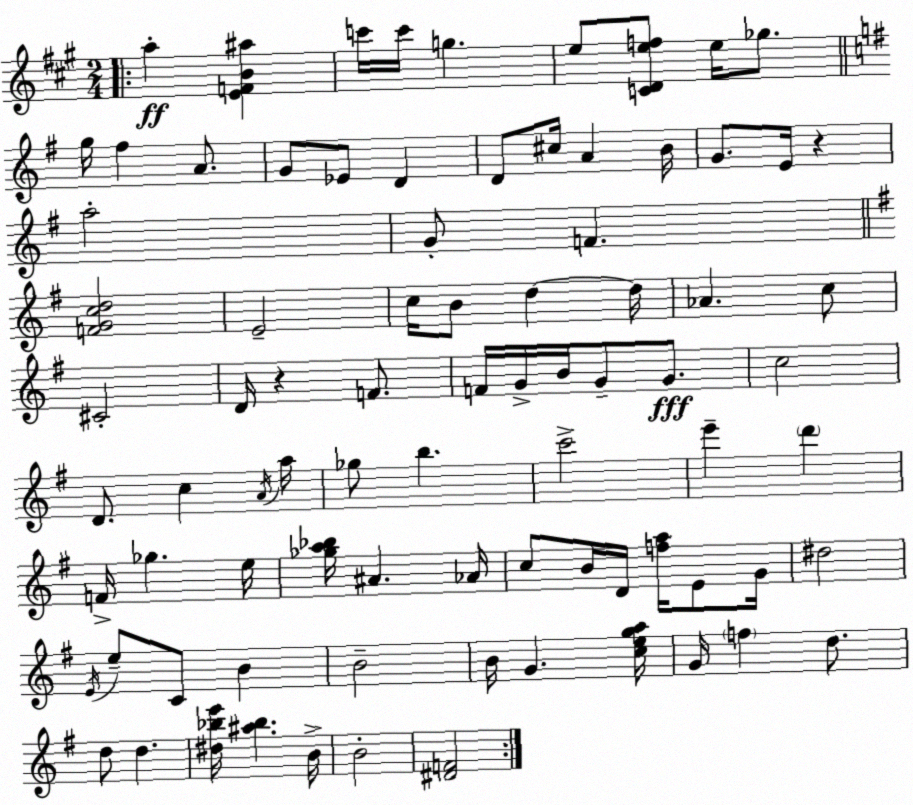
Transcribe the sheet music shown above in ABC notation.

X:1
T:
M:2/4
L:1/8
K:A
|: !ff!.a2 [E=FB^a]2 | =c'/2 =c'/2 =g3 | e [=CDe=f] e/2 _g3/2 ||
K:Em
g/2 f2 A3/2 | G _E D2 | D ^c/2 A2 B/2 | G3/2 E/2 z2 |
.a4 | .G =F3 ||
K:G
[=FGcd]4 | !tenuto!E4 | c/2 B d2- d/2 | _A3 c |
.^C4 | D/2 z2 =F3/2 | =F/2 !accent!G/2 B/2 !tenuto!G !fff!G3/2 | c4 |
D3/2 c2 {/A/2} a/2 | _g b3 | !accent!c'4 | !tenuto!e'2 d'2 |
!accent!=F/2 _g3 e/2 | [_ga_b]/2 ^A3 _A/2 | c B/2 D/2 [=fa]/2 E G/2 | ^d4 |
{/E/2} !tenuto!e C B2 | !tenuto!B4 | B/2 G3 [cega]/2 | G/2 =f2 d3/2 |
d d3 | [^d_be']/2 [^a_b]3 !accent!=B/2 | .B4 | [^D=F]4 :|